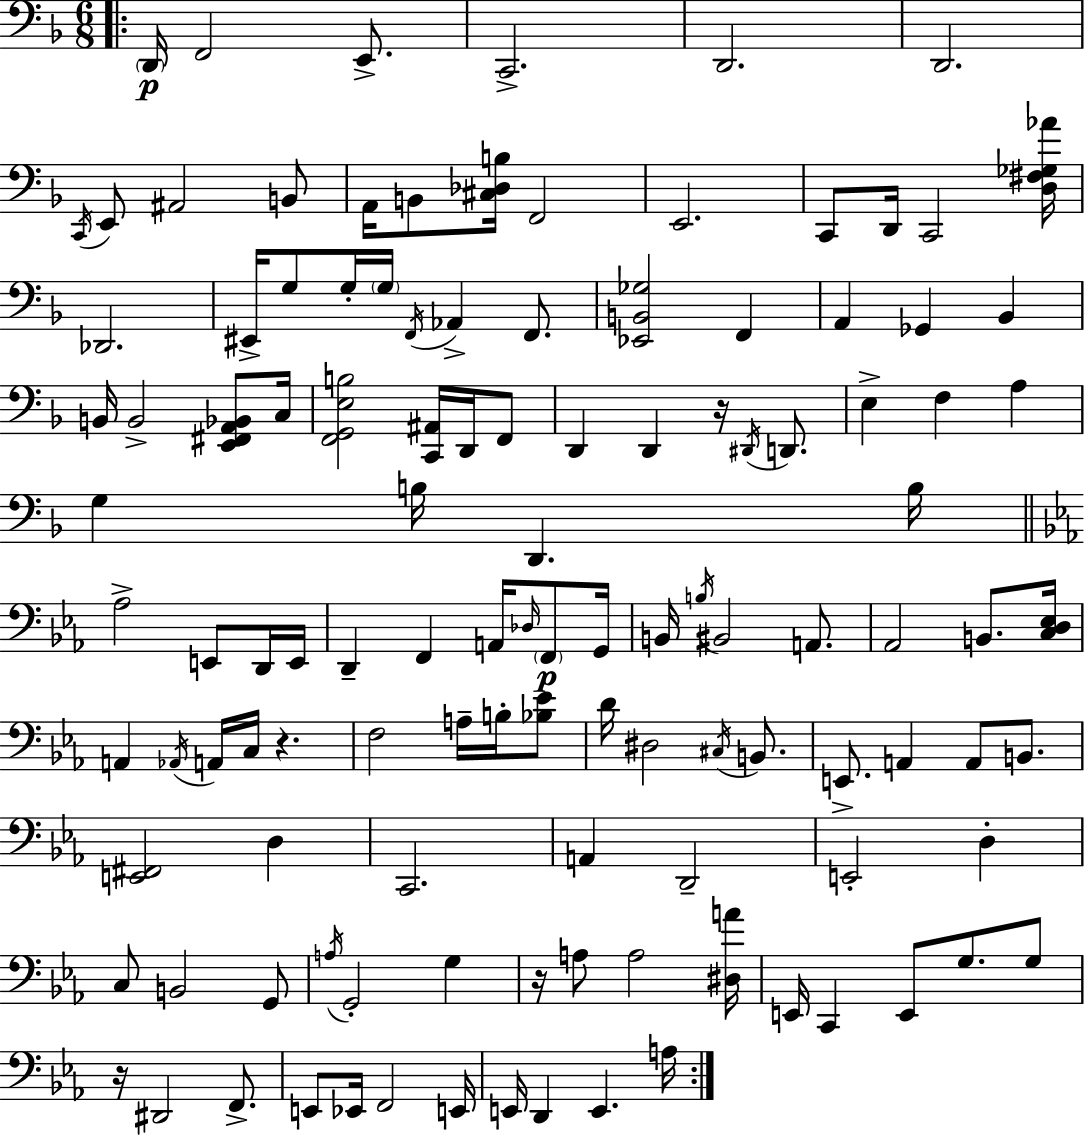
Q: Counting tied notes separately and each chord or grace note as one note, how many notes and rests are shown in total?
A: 119